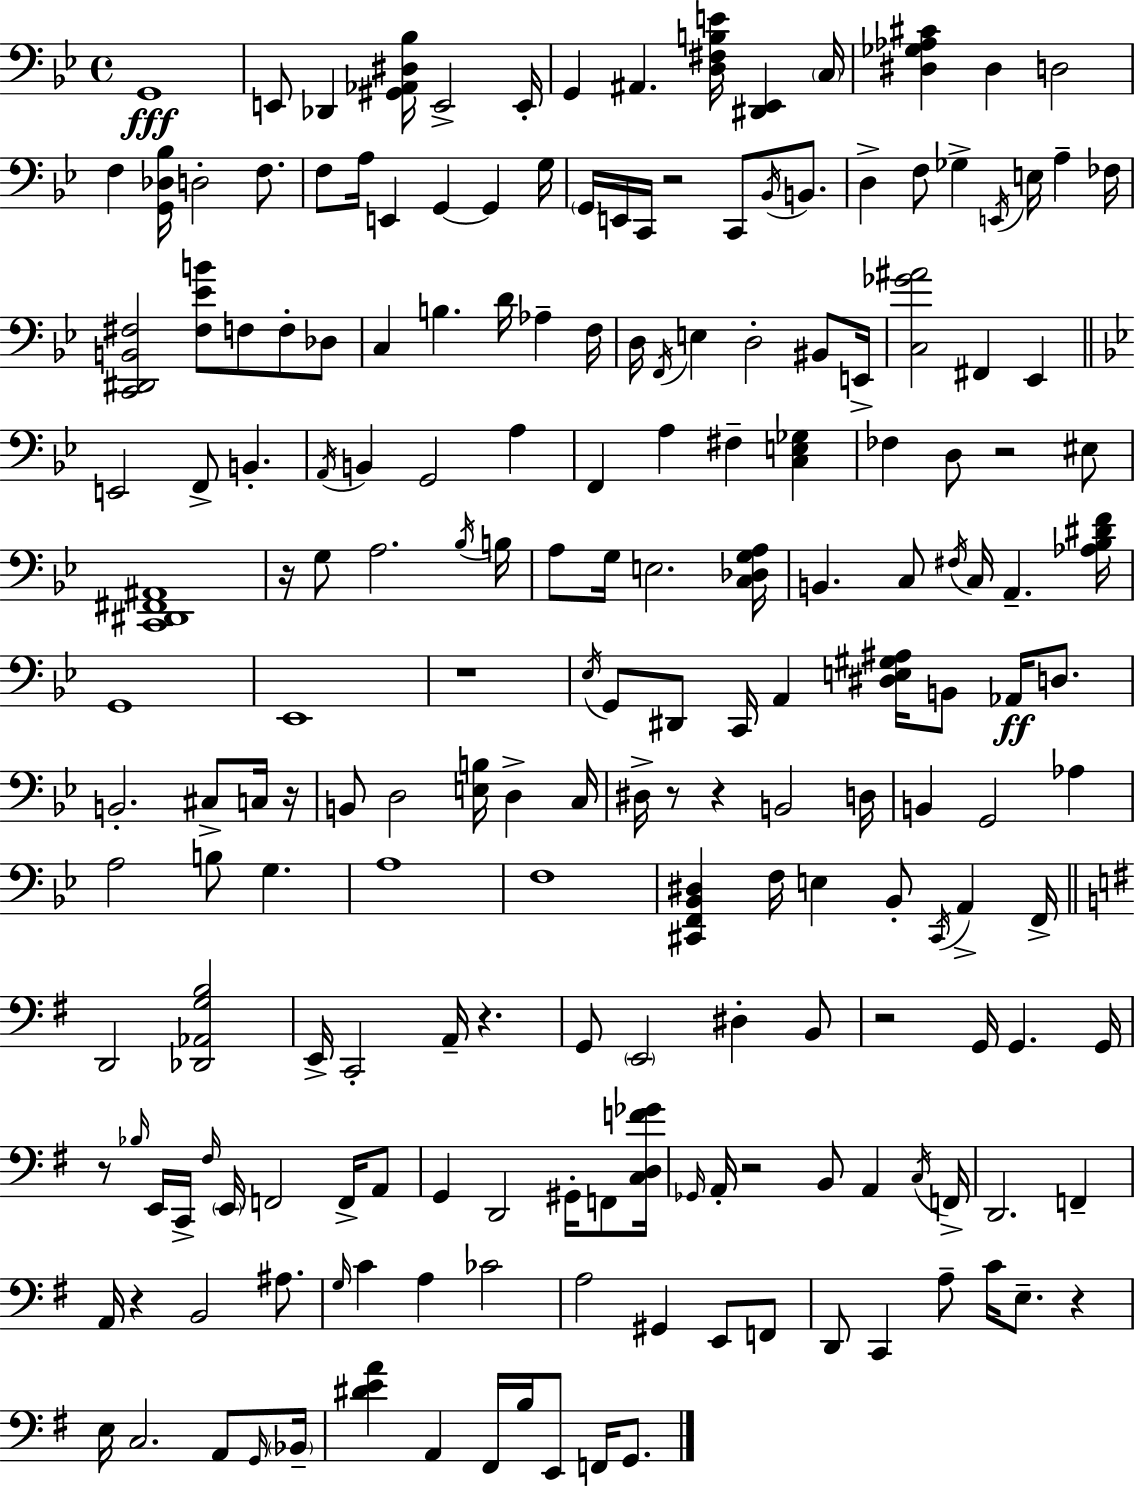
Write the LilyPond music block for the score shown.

{
  \clef bass
  \time 4/4
  \defaultTimeSignature
  \key bes \major
  g,1\fff | e,8 des,4 <gis, aes, dis bes>16 e,2-> e,16-. | g,4 ais,4. <d fis b e'>16 <dis, ees,>4 \parenthesize c16 | <dis ges aes cis'>4 dis4 d2 | \break f4 <g, des bes>16 d2-. f8. | f8 a16 e,4 g,4~ g,4 g16 | \parenthesize g,16 e,16 c,16 r2 c,8 \acciaccatura { bes,16 } b,8. | d4-> f8 ges4-> \acciaccatura { e,16 } e16 a4-- fes16 | \break <c, dis, b, fis>2 <fis ees' b'>8 f8 f8-. des8 | c4 b4. d'16 aes4-- f16 | d16 \acciaccatura { f,16 } e4 d2-. bis,8 e,16-> | <c ges' ais'>2 fis,4 ees,4 | \break \bar "||" \break \key bes \major e,2 f,8-> b,4.-. | \acciaccatura { a,16 } b,4 g,2 a4 | f,4 a4 fis4-- <c e ges>4 | fes4 d8 r2 eis8 | \break <c, dis, fis, ais,>1 | r16 g8 a2. \acciaccatura { bes16 } b16 | a8 g16 e2. <c des g a>16 | b,4. c8 \acciaccatura { fis16 } c16 a,4.-- <aes bes dis' f'>16 | \break g,1 | ees,1 | r1 | \acciaccatura { ees16 } g,8 dis,8 c,16 a,4 <dis e gis ais>16 b,8 aes,16\ff d8. | \break b,2.-. cis8-> c16 r16 | b,8 d2 <e b>16 d4-> c16 | dis16-> r8 r4 b,2 d16 | b,4 g,2 aes4 | \break a2 b8 g4. | a1 | f1 | <cis, f, bes, dis>4 f16 e4 bes,8-. \acciaccatura { cis,16 } a,4-> f,16-> | \break \bar "||" \break \key g \major d,2 <des, aes, g b>2 | e,16-> c,2-. a,16-- r4. | g,8 \parenthesize e,2 dis4-. b,8 | r2 g,16 g,4. g,16 | \break r8 \grace { bes16 } e,16 c,16-> \grace { fis16 } \parenthesize e,16 f,2 f,16-> a,8 | g,4 d,2 gis,16-. f,8 <c d f' ges'>16 | \grace { ges,16 } a,16-. r2 b,8 a,4 \acciaccatura { c16 } f,16-> | d,2. f,4-- | \break a,16 r4 b,2 ais8. | \grace { g16 } c'4 a4 ces'2 | a2 gis,4 e,8 f,8 | d,8 c,4 a8-- c'16 e8.-- r4 | \break e16 c2. a,8 \grace { g,16 } \parenthesize bes,16-- | <dis' e' a'>4 a,4 fis,16 b16 e,8 f,16 g,8. | \bar "|."
}